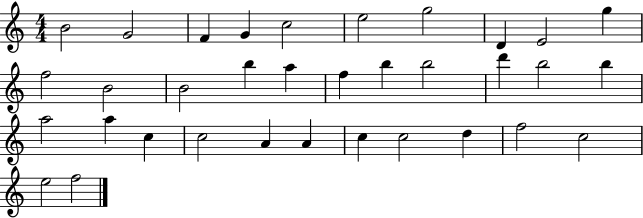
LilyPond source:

{
  \clef treble
  \numericTimeSignature
  \time 4/4
  \key c \major
  b'2 g'2 | f'4 g'4 c''2 | e''2 g''2 | d'4 e'2 g''4 | \break f''2 b'2 | b'2 b''4 a''4 | f''4 b''4 b''2 | d'''4 b''2 b''4 | \break a''2 a''4 c''4 | c''2 a'4 a'4 | c''4 c''2 d''4 | f''2 c''2 | \break e''2 f''2 | \bar "|."
}